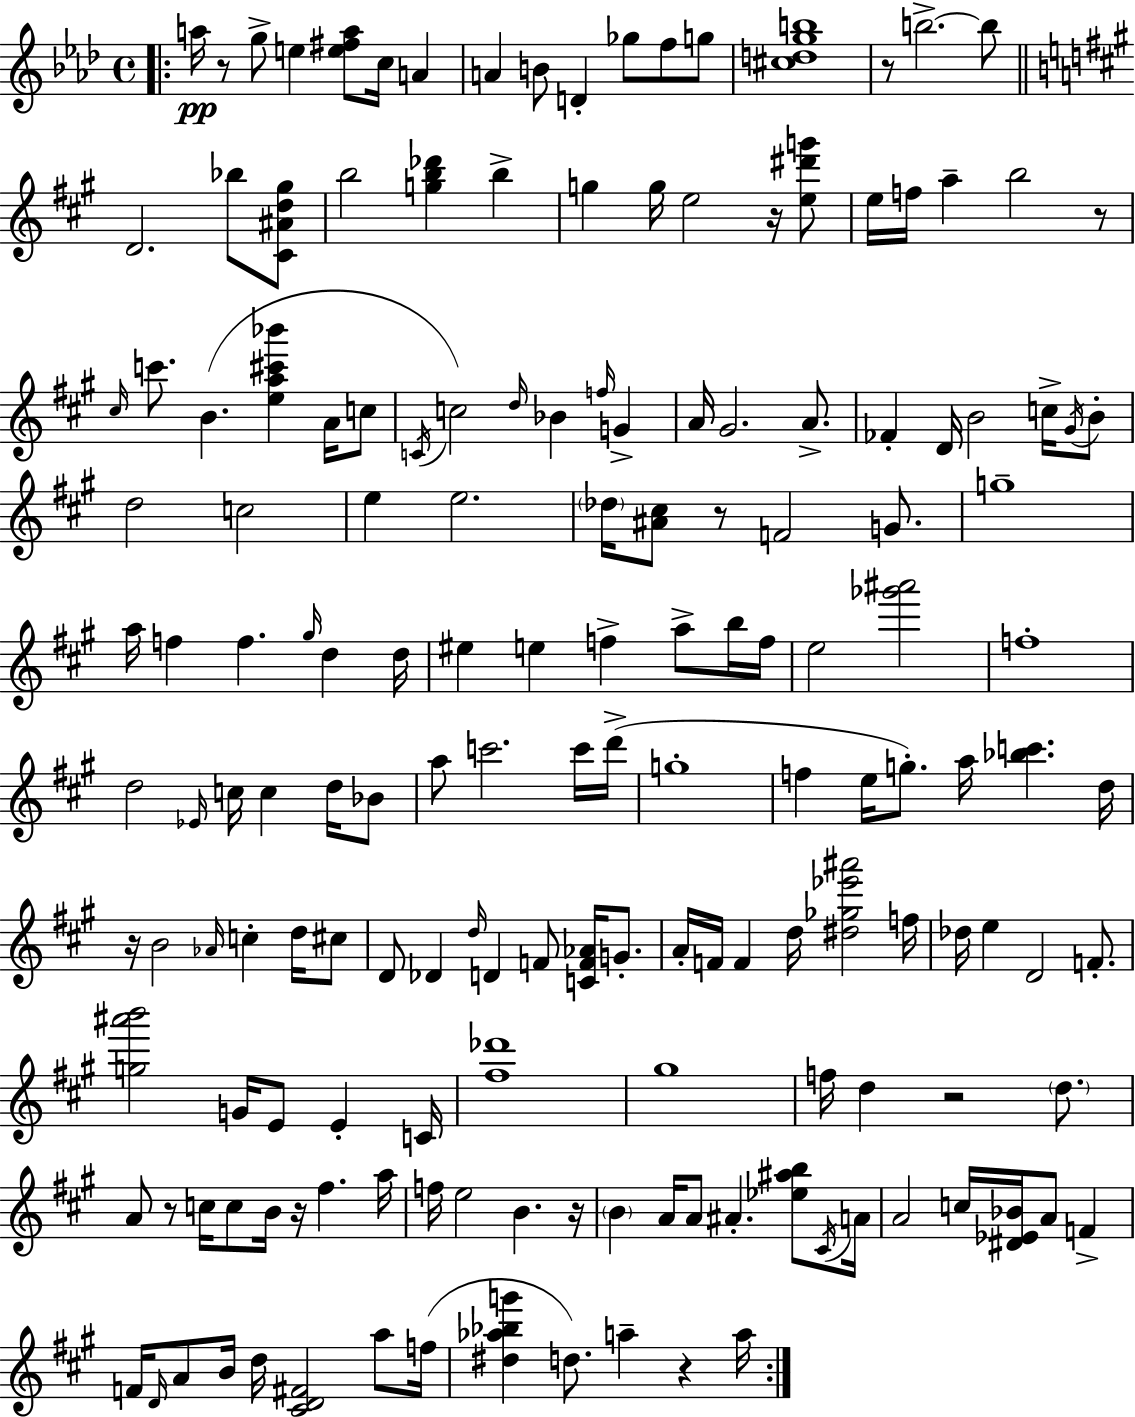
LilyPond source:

{
  \clef treble
  \time 4/4
  \defaultTimeSignature
  \key f \minor
  \repeat volta 2 { \bar ".|:" a''16\pp r8 g''8-> e''4 <e'' fis'' a''>8 c''16 a'4 | a'4 b'8 d'4-. ges''8 f''8 g''8 | <cis'' d'' g'' b''>1 | r8 b''2.->~ b''8 | \break \bar "||" \break \key a \major d'2. bes''8 <cis' ais' d'' gis''>8 | b''2 <g'' b'' des'''>4 b''4-> | g''4 g''16 e''2 r16 <e'' dis''' g'''>8 | e''16 f''16 a''4-- b''2 r8 | \break \grace { cis''16 } c'''8. b'4.( <e'' a'' cis''' bes'''>4 a'16 c''8 | \acciaccatura { c'16 } c''2) \grace { d''16 } bes'4 \grace { f''16 } g'4-> | a'16 gis'2. a'8.-> | fes'4-. d'16 b'2 c''16-> \acciaccatura { gis'16 } b'8-. | \break d''2 c''2 | e''4 e''2. | \parenthesize des''16 <ais' cis''>8 r8 f'2 g'8. | g''1-- | \break a''16 f''4 f''4. \grace { gis''16 } d''4 d''16 | eis''4 e''4 f''4-> a''8-> b''16 f''16 | e''2 <ges''' ais'''>2 | f''1-. | \break d''2 \grace { ees'16 } c''16 c''4 d''16 bes'8 | a''8 c'''2. c'''16 d'''16->( | g''1-. | f''4 e''16 g''8.-.) a''16 <bes'' c'''>4. d''16 | \break r16 b'2 \grace { aes'16 } c''4-. d''16 cis''8 | d'8 des'4 \grace { d''16 } d'4 f'8 <c' f' aes'>16 g'8.-. | a'16-. f'16 f'4 d''16 <dis'' ges'' ees''' ais'''>2 f''16 | des''16 e''4 d'2 f'8.-. | \break <g'' ais''' b'''>2 g'16 e'8 e'4-. c'16 | <fis'' des'''>1 | gis''1 | f''16 d''4 r2 \parenthesize d''8. | \break a'8 r8 c''16 c''8 b'16 r16 fis''4. a''16 | f''16 e''2 b'4. r16 | \parenthesize b'4 a'16 a'8 ais'4.-. <ees'' ais'' b''>8 \acciaccatura { cis'16 } a'16 | a'2 c''16 <dis' ees' bes'>16 a'8 f'4-> | \break f'16 \grace { d'16 } a'8 b'16 d''16 <cis' d' fis'>2 a''8 f''16( | <dis'' aes'' bes'' g'''>4 d''8.) a''4-- r4 a''16 | }
}